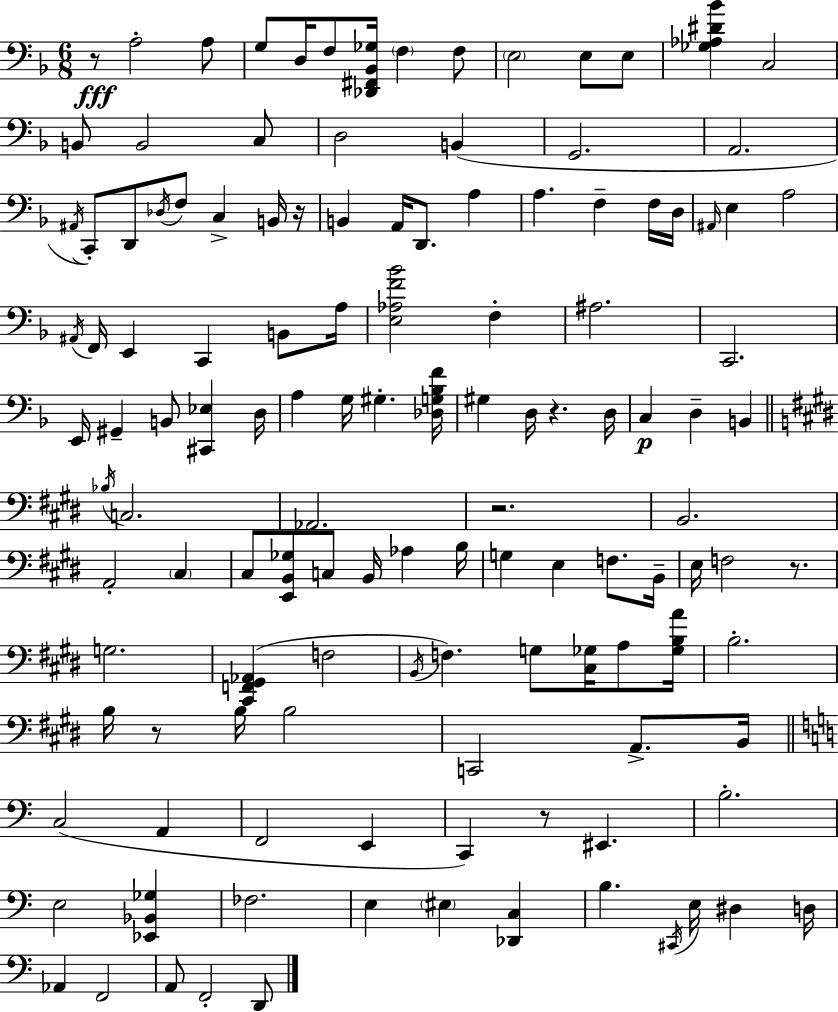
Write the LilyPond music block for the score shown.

{
  \clef bass
  \numericTimeSignature
  \time 6/8
  \key f \major
  r8\fff a2-. a8 | g8 d16 f8 <des, fis, bes, ges>16 \parenthesize f4 f8 | \parenthesize e2 e8 e8 | <ges aes dis' bes'>4 c2 | \break b,8 b,2 c8 | d2 b,4( | g,2. | a,2. | \break \acciaccatura { ais,16 }) c,8-. d,8 \acciaccatura { des16 } f8 c4-> b,16 r16 | b,4 a,16 d,8. a4 | a4. f4-- f16 d16 | \grace { ais,16 } e4 a2 | \break \acciaccatura { ais,16 } f,16 e,4 c,4 b,8 a16 | <e aes f' bes'>2 f4-. | ais2. | c,2. | \break e,16 gis,4-- b,8 <cis, ees>4 d16 | a4 g16 gis4.-. <des g bes f'>16 | gis4 d16 r4. d16 | c4\p d4-- b,4 | \break \bar "||" \break \key e \major \acciaccatura { bes16 } c2. | aes,2. | r2. | b,2. | \break a,2-. \parenthesize cis4 | cis8 <e, b, ges>8 c8 b,16 aes4 b16 | g4 e4 f8. b,16-- | e16 f2 r8. | \break g2. | <cis, f, gis, aes,>4( f2 | \acciaccatura { b,16 }) f4. g8 <cis ges>16 a8 <ges b a'>16 | b2.-. | \break b16 r8 b16 b2 | c,2 a,8.-> b,16 | \bar "||" \break \key c \major c2( a,4 | f,2 e,4 | c,4) r8 eis,4. | b2.-. | \break e2 <ees, bes, ges>4 | fes2. | e4 \parenthesize eis4 <des, c>4 | b4. \acciaccatura { cis,16 } e16 dis4 d16 | \break aes,4 f,2 | a,8 f,2-. d,8 | \bar "|."
}